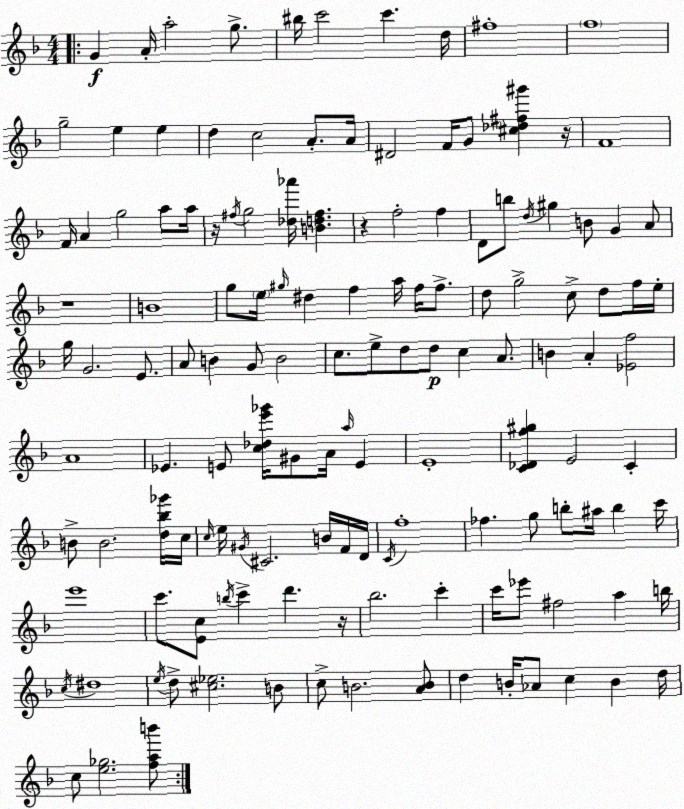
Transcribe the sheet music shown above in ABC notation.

X:1
T:
M:4/4
L:1/8
K:Dm
|: !f!G2 .A/2 .a4 !accent!g3/2 | ^b/2 c'4 c'3 d/2 | .^f8 | f8 |
!tenuto!g4 e2 e2 | d2 c4 .A3/2 A/2 | ^D4 F/2 G [^c_d^f^g']2 z/2 | F8 |
F/2 A2 g4 a a/2 | z/2 {/^f/2} g4 [_d_a']/2 [=B=d^f]3 | z2 .f4 f2 | D =b {/d/2} ^g2 =B =G2 A |
z8 | =B8 | g e/2 {^g/2} ^d2 f2 a/2 f/2 !accent!f3/2 | d !accent!g4 !accent!c d f/2 .e/2 |
g/2 G6 E3/2 | A =B2 G =B4 | c3/2 !accent!e d !p!d c2 A3/2 | =B2 .A2 [_Ef]4 |
A8 | _E3 =E [c_d=e'_g']/2 ^G A/2 {a/2} =E2 | .E8 | [C_Df^g]2 E4 .C2 |
!accent!=B =B6 [d_b_g']/2 c/2 | {c/2} e/2 {/^G/2} ^C6 =B/2 F/2 D/2 | {/C/2} .f8 | _f3 g .=b ^a/2 =b2 c'/2 |
e'8 | c'3/2 [Ec] {/=b/2} !accent!c'2 d'3 z/2 | b6 .c'2 | c'/2 _e' ^f4 a2 =b/2 |
{/c/2} ^d8 | {/e/2} !accent!d [^c_e]6 =B | !accent!c =B6 [A=B] | d2 .=B/2 _A c2 =B2 d/2 |
c [e_g]6 [fa=b'] :|